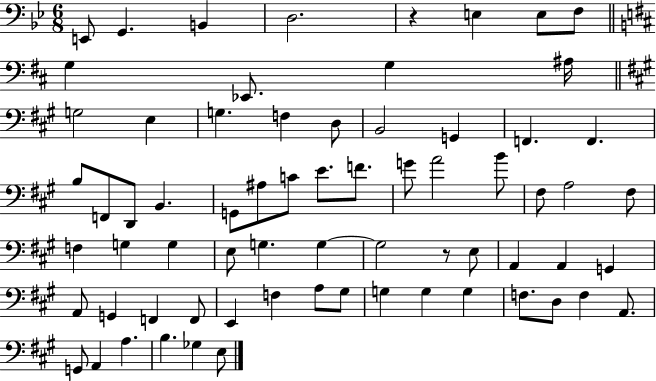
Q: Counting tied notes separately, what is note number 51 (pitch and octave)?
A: E2